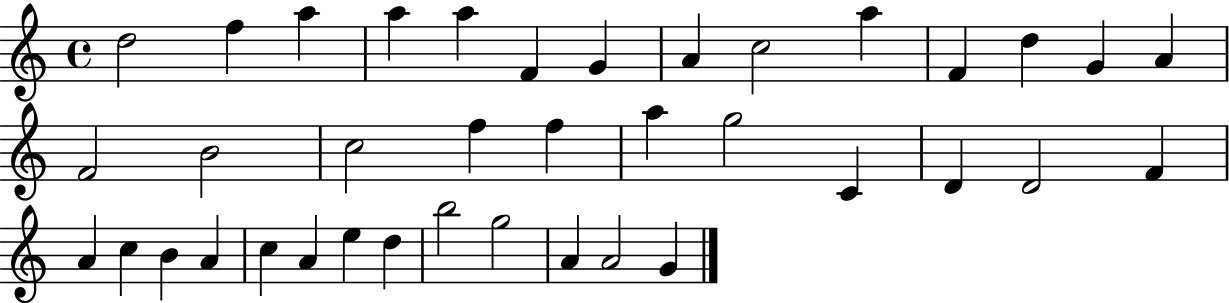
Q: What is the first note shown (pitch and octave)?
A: D5